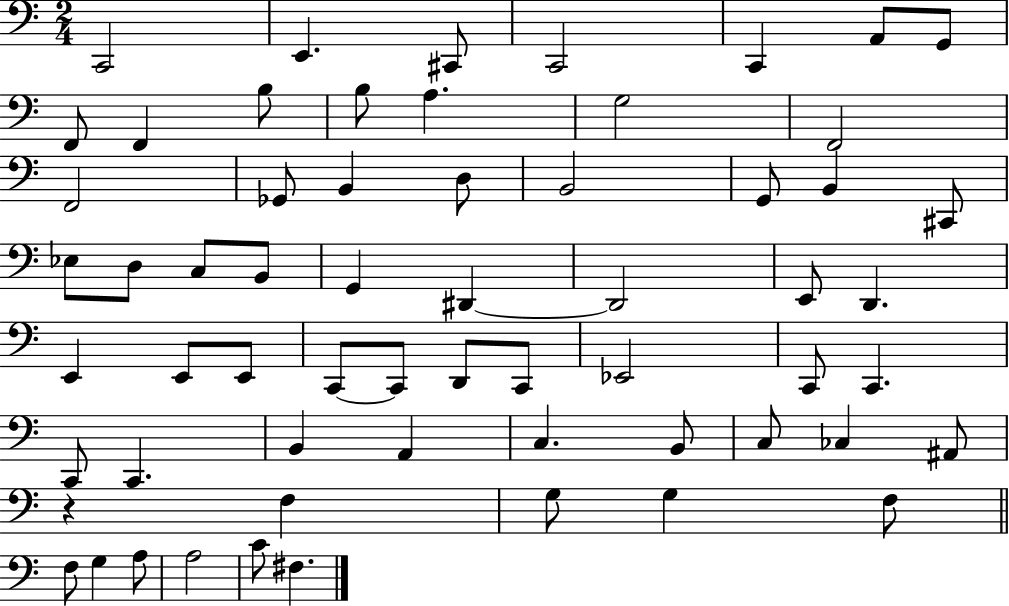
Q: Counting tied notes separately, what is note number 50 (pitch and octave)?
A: A#2